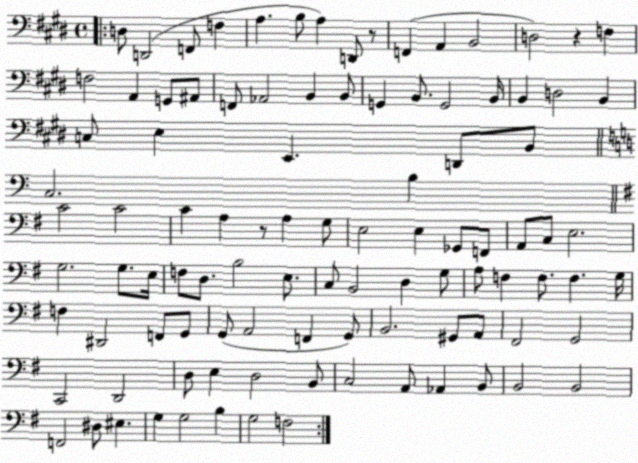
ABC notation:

X:1
T:
M:C
L:1/8
K:E clef=bass
|: =D, (=D,,4 =F,, =F,2 | A,3 B, A,2) =D,, z | (=F,,2 A,,2 B,,4 | =D,4) z2 =F,2 |
=F,4 A,,2 =G,, ^A,, | =F,, _A,,4 B,,2 B,, | =G,,2 B,,3/2 =G,,4 B,,/2 | B,,2 =D,4 B,,2 |
=C, E,2 E,,3 =D,, B,, ||
K:Am clef=bass
C,6 B,2 ||
K:G clef=bass
C4 C4 | C2 A,2 z A,2 G, | E,4 E,2 _G,, =F,, | A,, C, E,6 |
G,6 G,3/2 E,/2 | =F, D,3/2 B,4 E,3/2 | C, B,,4 D,2 G, | A, =F,2 =F,3/2 =F,3 G,/2 |
=F,2 ^D,,4 =F,, G,, | (G,, A,,4 =F,,2 G,,) | B,,6 ^G,, A,, | F,,4 G,,4 |
C,,4 D,,4 | D, E,2 D,4 B,, | C,4 A,, _A,,2 B,, | B,,4 B,,4 |
=F,,4 ^D, ^E,3 | G,2 G,4 B,2 | G,4 =F,4 :|